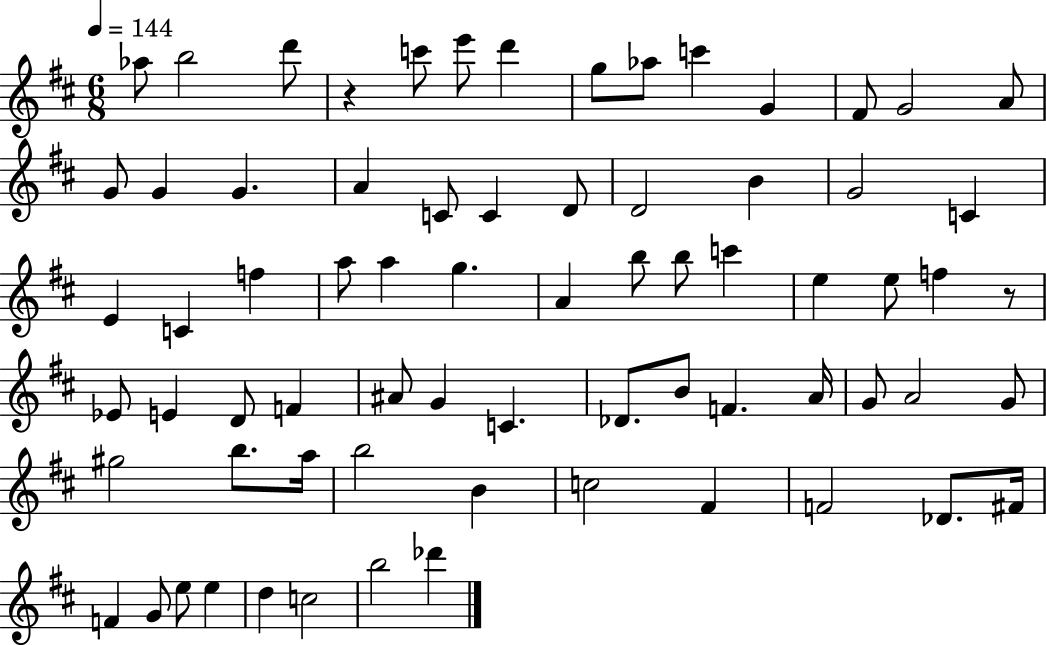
X:1
T:
M:6/8
L:1/8
Q:1/4=144
K:D
_a b4 d' | z2 =c' e' d'2 | g _a =c'2 G2 | F G4 A |
G G2 G3 | A2 =C =C2 D | D4 B2 | G4 =C2 |
E2 =C2 =f2 | a a2 g3 | A2 b b =c'2 | e2 e =f2 z |
_E =E2 D =F2 | ^A G2 =C3 | _D3/2 B =F3 A/2 | G A4 G |
^g4 b3/2 a/2 | b4 B2 | =c4 F2 | =F4 _D3/2 ^F/2 |
=F2 G e e2 | d2 =c4 | b4 _d'2 |]